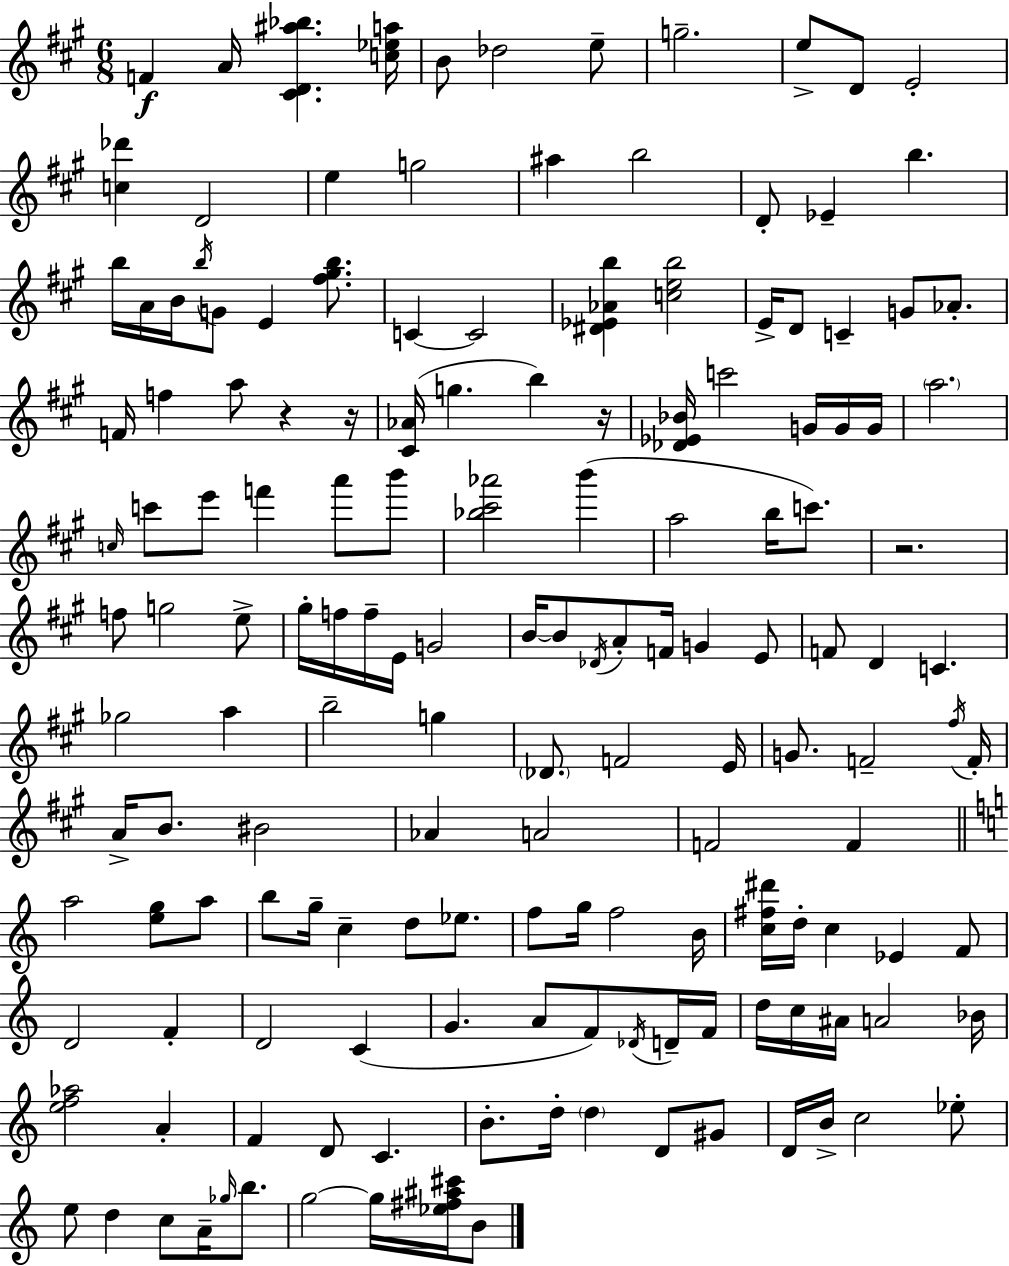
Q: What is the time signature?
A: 6/8